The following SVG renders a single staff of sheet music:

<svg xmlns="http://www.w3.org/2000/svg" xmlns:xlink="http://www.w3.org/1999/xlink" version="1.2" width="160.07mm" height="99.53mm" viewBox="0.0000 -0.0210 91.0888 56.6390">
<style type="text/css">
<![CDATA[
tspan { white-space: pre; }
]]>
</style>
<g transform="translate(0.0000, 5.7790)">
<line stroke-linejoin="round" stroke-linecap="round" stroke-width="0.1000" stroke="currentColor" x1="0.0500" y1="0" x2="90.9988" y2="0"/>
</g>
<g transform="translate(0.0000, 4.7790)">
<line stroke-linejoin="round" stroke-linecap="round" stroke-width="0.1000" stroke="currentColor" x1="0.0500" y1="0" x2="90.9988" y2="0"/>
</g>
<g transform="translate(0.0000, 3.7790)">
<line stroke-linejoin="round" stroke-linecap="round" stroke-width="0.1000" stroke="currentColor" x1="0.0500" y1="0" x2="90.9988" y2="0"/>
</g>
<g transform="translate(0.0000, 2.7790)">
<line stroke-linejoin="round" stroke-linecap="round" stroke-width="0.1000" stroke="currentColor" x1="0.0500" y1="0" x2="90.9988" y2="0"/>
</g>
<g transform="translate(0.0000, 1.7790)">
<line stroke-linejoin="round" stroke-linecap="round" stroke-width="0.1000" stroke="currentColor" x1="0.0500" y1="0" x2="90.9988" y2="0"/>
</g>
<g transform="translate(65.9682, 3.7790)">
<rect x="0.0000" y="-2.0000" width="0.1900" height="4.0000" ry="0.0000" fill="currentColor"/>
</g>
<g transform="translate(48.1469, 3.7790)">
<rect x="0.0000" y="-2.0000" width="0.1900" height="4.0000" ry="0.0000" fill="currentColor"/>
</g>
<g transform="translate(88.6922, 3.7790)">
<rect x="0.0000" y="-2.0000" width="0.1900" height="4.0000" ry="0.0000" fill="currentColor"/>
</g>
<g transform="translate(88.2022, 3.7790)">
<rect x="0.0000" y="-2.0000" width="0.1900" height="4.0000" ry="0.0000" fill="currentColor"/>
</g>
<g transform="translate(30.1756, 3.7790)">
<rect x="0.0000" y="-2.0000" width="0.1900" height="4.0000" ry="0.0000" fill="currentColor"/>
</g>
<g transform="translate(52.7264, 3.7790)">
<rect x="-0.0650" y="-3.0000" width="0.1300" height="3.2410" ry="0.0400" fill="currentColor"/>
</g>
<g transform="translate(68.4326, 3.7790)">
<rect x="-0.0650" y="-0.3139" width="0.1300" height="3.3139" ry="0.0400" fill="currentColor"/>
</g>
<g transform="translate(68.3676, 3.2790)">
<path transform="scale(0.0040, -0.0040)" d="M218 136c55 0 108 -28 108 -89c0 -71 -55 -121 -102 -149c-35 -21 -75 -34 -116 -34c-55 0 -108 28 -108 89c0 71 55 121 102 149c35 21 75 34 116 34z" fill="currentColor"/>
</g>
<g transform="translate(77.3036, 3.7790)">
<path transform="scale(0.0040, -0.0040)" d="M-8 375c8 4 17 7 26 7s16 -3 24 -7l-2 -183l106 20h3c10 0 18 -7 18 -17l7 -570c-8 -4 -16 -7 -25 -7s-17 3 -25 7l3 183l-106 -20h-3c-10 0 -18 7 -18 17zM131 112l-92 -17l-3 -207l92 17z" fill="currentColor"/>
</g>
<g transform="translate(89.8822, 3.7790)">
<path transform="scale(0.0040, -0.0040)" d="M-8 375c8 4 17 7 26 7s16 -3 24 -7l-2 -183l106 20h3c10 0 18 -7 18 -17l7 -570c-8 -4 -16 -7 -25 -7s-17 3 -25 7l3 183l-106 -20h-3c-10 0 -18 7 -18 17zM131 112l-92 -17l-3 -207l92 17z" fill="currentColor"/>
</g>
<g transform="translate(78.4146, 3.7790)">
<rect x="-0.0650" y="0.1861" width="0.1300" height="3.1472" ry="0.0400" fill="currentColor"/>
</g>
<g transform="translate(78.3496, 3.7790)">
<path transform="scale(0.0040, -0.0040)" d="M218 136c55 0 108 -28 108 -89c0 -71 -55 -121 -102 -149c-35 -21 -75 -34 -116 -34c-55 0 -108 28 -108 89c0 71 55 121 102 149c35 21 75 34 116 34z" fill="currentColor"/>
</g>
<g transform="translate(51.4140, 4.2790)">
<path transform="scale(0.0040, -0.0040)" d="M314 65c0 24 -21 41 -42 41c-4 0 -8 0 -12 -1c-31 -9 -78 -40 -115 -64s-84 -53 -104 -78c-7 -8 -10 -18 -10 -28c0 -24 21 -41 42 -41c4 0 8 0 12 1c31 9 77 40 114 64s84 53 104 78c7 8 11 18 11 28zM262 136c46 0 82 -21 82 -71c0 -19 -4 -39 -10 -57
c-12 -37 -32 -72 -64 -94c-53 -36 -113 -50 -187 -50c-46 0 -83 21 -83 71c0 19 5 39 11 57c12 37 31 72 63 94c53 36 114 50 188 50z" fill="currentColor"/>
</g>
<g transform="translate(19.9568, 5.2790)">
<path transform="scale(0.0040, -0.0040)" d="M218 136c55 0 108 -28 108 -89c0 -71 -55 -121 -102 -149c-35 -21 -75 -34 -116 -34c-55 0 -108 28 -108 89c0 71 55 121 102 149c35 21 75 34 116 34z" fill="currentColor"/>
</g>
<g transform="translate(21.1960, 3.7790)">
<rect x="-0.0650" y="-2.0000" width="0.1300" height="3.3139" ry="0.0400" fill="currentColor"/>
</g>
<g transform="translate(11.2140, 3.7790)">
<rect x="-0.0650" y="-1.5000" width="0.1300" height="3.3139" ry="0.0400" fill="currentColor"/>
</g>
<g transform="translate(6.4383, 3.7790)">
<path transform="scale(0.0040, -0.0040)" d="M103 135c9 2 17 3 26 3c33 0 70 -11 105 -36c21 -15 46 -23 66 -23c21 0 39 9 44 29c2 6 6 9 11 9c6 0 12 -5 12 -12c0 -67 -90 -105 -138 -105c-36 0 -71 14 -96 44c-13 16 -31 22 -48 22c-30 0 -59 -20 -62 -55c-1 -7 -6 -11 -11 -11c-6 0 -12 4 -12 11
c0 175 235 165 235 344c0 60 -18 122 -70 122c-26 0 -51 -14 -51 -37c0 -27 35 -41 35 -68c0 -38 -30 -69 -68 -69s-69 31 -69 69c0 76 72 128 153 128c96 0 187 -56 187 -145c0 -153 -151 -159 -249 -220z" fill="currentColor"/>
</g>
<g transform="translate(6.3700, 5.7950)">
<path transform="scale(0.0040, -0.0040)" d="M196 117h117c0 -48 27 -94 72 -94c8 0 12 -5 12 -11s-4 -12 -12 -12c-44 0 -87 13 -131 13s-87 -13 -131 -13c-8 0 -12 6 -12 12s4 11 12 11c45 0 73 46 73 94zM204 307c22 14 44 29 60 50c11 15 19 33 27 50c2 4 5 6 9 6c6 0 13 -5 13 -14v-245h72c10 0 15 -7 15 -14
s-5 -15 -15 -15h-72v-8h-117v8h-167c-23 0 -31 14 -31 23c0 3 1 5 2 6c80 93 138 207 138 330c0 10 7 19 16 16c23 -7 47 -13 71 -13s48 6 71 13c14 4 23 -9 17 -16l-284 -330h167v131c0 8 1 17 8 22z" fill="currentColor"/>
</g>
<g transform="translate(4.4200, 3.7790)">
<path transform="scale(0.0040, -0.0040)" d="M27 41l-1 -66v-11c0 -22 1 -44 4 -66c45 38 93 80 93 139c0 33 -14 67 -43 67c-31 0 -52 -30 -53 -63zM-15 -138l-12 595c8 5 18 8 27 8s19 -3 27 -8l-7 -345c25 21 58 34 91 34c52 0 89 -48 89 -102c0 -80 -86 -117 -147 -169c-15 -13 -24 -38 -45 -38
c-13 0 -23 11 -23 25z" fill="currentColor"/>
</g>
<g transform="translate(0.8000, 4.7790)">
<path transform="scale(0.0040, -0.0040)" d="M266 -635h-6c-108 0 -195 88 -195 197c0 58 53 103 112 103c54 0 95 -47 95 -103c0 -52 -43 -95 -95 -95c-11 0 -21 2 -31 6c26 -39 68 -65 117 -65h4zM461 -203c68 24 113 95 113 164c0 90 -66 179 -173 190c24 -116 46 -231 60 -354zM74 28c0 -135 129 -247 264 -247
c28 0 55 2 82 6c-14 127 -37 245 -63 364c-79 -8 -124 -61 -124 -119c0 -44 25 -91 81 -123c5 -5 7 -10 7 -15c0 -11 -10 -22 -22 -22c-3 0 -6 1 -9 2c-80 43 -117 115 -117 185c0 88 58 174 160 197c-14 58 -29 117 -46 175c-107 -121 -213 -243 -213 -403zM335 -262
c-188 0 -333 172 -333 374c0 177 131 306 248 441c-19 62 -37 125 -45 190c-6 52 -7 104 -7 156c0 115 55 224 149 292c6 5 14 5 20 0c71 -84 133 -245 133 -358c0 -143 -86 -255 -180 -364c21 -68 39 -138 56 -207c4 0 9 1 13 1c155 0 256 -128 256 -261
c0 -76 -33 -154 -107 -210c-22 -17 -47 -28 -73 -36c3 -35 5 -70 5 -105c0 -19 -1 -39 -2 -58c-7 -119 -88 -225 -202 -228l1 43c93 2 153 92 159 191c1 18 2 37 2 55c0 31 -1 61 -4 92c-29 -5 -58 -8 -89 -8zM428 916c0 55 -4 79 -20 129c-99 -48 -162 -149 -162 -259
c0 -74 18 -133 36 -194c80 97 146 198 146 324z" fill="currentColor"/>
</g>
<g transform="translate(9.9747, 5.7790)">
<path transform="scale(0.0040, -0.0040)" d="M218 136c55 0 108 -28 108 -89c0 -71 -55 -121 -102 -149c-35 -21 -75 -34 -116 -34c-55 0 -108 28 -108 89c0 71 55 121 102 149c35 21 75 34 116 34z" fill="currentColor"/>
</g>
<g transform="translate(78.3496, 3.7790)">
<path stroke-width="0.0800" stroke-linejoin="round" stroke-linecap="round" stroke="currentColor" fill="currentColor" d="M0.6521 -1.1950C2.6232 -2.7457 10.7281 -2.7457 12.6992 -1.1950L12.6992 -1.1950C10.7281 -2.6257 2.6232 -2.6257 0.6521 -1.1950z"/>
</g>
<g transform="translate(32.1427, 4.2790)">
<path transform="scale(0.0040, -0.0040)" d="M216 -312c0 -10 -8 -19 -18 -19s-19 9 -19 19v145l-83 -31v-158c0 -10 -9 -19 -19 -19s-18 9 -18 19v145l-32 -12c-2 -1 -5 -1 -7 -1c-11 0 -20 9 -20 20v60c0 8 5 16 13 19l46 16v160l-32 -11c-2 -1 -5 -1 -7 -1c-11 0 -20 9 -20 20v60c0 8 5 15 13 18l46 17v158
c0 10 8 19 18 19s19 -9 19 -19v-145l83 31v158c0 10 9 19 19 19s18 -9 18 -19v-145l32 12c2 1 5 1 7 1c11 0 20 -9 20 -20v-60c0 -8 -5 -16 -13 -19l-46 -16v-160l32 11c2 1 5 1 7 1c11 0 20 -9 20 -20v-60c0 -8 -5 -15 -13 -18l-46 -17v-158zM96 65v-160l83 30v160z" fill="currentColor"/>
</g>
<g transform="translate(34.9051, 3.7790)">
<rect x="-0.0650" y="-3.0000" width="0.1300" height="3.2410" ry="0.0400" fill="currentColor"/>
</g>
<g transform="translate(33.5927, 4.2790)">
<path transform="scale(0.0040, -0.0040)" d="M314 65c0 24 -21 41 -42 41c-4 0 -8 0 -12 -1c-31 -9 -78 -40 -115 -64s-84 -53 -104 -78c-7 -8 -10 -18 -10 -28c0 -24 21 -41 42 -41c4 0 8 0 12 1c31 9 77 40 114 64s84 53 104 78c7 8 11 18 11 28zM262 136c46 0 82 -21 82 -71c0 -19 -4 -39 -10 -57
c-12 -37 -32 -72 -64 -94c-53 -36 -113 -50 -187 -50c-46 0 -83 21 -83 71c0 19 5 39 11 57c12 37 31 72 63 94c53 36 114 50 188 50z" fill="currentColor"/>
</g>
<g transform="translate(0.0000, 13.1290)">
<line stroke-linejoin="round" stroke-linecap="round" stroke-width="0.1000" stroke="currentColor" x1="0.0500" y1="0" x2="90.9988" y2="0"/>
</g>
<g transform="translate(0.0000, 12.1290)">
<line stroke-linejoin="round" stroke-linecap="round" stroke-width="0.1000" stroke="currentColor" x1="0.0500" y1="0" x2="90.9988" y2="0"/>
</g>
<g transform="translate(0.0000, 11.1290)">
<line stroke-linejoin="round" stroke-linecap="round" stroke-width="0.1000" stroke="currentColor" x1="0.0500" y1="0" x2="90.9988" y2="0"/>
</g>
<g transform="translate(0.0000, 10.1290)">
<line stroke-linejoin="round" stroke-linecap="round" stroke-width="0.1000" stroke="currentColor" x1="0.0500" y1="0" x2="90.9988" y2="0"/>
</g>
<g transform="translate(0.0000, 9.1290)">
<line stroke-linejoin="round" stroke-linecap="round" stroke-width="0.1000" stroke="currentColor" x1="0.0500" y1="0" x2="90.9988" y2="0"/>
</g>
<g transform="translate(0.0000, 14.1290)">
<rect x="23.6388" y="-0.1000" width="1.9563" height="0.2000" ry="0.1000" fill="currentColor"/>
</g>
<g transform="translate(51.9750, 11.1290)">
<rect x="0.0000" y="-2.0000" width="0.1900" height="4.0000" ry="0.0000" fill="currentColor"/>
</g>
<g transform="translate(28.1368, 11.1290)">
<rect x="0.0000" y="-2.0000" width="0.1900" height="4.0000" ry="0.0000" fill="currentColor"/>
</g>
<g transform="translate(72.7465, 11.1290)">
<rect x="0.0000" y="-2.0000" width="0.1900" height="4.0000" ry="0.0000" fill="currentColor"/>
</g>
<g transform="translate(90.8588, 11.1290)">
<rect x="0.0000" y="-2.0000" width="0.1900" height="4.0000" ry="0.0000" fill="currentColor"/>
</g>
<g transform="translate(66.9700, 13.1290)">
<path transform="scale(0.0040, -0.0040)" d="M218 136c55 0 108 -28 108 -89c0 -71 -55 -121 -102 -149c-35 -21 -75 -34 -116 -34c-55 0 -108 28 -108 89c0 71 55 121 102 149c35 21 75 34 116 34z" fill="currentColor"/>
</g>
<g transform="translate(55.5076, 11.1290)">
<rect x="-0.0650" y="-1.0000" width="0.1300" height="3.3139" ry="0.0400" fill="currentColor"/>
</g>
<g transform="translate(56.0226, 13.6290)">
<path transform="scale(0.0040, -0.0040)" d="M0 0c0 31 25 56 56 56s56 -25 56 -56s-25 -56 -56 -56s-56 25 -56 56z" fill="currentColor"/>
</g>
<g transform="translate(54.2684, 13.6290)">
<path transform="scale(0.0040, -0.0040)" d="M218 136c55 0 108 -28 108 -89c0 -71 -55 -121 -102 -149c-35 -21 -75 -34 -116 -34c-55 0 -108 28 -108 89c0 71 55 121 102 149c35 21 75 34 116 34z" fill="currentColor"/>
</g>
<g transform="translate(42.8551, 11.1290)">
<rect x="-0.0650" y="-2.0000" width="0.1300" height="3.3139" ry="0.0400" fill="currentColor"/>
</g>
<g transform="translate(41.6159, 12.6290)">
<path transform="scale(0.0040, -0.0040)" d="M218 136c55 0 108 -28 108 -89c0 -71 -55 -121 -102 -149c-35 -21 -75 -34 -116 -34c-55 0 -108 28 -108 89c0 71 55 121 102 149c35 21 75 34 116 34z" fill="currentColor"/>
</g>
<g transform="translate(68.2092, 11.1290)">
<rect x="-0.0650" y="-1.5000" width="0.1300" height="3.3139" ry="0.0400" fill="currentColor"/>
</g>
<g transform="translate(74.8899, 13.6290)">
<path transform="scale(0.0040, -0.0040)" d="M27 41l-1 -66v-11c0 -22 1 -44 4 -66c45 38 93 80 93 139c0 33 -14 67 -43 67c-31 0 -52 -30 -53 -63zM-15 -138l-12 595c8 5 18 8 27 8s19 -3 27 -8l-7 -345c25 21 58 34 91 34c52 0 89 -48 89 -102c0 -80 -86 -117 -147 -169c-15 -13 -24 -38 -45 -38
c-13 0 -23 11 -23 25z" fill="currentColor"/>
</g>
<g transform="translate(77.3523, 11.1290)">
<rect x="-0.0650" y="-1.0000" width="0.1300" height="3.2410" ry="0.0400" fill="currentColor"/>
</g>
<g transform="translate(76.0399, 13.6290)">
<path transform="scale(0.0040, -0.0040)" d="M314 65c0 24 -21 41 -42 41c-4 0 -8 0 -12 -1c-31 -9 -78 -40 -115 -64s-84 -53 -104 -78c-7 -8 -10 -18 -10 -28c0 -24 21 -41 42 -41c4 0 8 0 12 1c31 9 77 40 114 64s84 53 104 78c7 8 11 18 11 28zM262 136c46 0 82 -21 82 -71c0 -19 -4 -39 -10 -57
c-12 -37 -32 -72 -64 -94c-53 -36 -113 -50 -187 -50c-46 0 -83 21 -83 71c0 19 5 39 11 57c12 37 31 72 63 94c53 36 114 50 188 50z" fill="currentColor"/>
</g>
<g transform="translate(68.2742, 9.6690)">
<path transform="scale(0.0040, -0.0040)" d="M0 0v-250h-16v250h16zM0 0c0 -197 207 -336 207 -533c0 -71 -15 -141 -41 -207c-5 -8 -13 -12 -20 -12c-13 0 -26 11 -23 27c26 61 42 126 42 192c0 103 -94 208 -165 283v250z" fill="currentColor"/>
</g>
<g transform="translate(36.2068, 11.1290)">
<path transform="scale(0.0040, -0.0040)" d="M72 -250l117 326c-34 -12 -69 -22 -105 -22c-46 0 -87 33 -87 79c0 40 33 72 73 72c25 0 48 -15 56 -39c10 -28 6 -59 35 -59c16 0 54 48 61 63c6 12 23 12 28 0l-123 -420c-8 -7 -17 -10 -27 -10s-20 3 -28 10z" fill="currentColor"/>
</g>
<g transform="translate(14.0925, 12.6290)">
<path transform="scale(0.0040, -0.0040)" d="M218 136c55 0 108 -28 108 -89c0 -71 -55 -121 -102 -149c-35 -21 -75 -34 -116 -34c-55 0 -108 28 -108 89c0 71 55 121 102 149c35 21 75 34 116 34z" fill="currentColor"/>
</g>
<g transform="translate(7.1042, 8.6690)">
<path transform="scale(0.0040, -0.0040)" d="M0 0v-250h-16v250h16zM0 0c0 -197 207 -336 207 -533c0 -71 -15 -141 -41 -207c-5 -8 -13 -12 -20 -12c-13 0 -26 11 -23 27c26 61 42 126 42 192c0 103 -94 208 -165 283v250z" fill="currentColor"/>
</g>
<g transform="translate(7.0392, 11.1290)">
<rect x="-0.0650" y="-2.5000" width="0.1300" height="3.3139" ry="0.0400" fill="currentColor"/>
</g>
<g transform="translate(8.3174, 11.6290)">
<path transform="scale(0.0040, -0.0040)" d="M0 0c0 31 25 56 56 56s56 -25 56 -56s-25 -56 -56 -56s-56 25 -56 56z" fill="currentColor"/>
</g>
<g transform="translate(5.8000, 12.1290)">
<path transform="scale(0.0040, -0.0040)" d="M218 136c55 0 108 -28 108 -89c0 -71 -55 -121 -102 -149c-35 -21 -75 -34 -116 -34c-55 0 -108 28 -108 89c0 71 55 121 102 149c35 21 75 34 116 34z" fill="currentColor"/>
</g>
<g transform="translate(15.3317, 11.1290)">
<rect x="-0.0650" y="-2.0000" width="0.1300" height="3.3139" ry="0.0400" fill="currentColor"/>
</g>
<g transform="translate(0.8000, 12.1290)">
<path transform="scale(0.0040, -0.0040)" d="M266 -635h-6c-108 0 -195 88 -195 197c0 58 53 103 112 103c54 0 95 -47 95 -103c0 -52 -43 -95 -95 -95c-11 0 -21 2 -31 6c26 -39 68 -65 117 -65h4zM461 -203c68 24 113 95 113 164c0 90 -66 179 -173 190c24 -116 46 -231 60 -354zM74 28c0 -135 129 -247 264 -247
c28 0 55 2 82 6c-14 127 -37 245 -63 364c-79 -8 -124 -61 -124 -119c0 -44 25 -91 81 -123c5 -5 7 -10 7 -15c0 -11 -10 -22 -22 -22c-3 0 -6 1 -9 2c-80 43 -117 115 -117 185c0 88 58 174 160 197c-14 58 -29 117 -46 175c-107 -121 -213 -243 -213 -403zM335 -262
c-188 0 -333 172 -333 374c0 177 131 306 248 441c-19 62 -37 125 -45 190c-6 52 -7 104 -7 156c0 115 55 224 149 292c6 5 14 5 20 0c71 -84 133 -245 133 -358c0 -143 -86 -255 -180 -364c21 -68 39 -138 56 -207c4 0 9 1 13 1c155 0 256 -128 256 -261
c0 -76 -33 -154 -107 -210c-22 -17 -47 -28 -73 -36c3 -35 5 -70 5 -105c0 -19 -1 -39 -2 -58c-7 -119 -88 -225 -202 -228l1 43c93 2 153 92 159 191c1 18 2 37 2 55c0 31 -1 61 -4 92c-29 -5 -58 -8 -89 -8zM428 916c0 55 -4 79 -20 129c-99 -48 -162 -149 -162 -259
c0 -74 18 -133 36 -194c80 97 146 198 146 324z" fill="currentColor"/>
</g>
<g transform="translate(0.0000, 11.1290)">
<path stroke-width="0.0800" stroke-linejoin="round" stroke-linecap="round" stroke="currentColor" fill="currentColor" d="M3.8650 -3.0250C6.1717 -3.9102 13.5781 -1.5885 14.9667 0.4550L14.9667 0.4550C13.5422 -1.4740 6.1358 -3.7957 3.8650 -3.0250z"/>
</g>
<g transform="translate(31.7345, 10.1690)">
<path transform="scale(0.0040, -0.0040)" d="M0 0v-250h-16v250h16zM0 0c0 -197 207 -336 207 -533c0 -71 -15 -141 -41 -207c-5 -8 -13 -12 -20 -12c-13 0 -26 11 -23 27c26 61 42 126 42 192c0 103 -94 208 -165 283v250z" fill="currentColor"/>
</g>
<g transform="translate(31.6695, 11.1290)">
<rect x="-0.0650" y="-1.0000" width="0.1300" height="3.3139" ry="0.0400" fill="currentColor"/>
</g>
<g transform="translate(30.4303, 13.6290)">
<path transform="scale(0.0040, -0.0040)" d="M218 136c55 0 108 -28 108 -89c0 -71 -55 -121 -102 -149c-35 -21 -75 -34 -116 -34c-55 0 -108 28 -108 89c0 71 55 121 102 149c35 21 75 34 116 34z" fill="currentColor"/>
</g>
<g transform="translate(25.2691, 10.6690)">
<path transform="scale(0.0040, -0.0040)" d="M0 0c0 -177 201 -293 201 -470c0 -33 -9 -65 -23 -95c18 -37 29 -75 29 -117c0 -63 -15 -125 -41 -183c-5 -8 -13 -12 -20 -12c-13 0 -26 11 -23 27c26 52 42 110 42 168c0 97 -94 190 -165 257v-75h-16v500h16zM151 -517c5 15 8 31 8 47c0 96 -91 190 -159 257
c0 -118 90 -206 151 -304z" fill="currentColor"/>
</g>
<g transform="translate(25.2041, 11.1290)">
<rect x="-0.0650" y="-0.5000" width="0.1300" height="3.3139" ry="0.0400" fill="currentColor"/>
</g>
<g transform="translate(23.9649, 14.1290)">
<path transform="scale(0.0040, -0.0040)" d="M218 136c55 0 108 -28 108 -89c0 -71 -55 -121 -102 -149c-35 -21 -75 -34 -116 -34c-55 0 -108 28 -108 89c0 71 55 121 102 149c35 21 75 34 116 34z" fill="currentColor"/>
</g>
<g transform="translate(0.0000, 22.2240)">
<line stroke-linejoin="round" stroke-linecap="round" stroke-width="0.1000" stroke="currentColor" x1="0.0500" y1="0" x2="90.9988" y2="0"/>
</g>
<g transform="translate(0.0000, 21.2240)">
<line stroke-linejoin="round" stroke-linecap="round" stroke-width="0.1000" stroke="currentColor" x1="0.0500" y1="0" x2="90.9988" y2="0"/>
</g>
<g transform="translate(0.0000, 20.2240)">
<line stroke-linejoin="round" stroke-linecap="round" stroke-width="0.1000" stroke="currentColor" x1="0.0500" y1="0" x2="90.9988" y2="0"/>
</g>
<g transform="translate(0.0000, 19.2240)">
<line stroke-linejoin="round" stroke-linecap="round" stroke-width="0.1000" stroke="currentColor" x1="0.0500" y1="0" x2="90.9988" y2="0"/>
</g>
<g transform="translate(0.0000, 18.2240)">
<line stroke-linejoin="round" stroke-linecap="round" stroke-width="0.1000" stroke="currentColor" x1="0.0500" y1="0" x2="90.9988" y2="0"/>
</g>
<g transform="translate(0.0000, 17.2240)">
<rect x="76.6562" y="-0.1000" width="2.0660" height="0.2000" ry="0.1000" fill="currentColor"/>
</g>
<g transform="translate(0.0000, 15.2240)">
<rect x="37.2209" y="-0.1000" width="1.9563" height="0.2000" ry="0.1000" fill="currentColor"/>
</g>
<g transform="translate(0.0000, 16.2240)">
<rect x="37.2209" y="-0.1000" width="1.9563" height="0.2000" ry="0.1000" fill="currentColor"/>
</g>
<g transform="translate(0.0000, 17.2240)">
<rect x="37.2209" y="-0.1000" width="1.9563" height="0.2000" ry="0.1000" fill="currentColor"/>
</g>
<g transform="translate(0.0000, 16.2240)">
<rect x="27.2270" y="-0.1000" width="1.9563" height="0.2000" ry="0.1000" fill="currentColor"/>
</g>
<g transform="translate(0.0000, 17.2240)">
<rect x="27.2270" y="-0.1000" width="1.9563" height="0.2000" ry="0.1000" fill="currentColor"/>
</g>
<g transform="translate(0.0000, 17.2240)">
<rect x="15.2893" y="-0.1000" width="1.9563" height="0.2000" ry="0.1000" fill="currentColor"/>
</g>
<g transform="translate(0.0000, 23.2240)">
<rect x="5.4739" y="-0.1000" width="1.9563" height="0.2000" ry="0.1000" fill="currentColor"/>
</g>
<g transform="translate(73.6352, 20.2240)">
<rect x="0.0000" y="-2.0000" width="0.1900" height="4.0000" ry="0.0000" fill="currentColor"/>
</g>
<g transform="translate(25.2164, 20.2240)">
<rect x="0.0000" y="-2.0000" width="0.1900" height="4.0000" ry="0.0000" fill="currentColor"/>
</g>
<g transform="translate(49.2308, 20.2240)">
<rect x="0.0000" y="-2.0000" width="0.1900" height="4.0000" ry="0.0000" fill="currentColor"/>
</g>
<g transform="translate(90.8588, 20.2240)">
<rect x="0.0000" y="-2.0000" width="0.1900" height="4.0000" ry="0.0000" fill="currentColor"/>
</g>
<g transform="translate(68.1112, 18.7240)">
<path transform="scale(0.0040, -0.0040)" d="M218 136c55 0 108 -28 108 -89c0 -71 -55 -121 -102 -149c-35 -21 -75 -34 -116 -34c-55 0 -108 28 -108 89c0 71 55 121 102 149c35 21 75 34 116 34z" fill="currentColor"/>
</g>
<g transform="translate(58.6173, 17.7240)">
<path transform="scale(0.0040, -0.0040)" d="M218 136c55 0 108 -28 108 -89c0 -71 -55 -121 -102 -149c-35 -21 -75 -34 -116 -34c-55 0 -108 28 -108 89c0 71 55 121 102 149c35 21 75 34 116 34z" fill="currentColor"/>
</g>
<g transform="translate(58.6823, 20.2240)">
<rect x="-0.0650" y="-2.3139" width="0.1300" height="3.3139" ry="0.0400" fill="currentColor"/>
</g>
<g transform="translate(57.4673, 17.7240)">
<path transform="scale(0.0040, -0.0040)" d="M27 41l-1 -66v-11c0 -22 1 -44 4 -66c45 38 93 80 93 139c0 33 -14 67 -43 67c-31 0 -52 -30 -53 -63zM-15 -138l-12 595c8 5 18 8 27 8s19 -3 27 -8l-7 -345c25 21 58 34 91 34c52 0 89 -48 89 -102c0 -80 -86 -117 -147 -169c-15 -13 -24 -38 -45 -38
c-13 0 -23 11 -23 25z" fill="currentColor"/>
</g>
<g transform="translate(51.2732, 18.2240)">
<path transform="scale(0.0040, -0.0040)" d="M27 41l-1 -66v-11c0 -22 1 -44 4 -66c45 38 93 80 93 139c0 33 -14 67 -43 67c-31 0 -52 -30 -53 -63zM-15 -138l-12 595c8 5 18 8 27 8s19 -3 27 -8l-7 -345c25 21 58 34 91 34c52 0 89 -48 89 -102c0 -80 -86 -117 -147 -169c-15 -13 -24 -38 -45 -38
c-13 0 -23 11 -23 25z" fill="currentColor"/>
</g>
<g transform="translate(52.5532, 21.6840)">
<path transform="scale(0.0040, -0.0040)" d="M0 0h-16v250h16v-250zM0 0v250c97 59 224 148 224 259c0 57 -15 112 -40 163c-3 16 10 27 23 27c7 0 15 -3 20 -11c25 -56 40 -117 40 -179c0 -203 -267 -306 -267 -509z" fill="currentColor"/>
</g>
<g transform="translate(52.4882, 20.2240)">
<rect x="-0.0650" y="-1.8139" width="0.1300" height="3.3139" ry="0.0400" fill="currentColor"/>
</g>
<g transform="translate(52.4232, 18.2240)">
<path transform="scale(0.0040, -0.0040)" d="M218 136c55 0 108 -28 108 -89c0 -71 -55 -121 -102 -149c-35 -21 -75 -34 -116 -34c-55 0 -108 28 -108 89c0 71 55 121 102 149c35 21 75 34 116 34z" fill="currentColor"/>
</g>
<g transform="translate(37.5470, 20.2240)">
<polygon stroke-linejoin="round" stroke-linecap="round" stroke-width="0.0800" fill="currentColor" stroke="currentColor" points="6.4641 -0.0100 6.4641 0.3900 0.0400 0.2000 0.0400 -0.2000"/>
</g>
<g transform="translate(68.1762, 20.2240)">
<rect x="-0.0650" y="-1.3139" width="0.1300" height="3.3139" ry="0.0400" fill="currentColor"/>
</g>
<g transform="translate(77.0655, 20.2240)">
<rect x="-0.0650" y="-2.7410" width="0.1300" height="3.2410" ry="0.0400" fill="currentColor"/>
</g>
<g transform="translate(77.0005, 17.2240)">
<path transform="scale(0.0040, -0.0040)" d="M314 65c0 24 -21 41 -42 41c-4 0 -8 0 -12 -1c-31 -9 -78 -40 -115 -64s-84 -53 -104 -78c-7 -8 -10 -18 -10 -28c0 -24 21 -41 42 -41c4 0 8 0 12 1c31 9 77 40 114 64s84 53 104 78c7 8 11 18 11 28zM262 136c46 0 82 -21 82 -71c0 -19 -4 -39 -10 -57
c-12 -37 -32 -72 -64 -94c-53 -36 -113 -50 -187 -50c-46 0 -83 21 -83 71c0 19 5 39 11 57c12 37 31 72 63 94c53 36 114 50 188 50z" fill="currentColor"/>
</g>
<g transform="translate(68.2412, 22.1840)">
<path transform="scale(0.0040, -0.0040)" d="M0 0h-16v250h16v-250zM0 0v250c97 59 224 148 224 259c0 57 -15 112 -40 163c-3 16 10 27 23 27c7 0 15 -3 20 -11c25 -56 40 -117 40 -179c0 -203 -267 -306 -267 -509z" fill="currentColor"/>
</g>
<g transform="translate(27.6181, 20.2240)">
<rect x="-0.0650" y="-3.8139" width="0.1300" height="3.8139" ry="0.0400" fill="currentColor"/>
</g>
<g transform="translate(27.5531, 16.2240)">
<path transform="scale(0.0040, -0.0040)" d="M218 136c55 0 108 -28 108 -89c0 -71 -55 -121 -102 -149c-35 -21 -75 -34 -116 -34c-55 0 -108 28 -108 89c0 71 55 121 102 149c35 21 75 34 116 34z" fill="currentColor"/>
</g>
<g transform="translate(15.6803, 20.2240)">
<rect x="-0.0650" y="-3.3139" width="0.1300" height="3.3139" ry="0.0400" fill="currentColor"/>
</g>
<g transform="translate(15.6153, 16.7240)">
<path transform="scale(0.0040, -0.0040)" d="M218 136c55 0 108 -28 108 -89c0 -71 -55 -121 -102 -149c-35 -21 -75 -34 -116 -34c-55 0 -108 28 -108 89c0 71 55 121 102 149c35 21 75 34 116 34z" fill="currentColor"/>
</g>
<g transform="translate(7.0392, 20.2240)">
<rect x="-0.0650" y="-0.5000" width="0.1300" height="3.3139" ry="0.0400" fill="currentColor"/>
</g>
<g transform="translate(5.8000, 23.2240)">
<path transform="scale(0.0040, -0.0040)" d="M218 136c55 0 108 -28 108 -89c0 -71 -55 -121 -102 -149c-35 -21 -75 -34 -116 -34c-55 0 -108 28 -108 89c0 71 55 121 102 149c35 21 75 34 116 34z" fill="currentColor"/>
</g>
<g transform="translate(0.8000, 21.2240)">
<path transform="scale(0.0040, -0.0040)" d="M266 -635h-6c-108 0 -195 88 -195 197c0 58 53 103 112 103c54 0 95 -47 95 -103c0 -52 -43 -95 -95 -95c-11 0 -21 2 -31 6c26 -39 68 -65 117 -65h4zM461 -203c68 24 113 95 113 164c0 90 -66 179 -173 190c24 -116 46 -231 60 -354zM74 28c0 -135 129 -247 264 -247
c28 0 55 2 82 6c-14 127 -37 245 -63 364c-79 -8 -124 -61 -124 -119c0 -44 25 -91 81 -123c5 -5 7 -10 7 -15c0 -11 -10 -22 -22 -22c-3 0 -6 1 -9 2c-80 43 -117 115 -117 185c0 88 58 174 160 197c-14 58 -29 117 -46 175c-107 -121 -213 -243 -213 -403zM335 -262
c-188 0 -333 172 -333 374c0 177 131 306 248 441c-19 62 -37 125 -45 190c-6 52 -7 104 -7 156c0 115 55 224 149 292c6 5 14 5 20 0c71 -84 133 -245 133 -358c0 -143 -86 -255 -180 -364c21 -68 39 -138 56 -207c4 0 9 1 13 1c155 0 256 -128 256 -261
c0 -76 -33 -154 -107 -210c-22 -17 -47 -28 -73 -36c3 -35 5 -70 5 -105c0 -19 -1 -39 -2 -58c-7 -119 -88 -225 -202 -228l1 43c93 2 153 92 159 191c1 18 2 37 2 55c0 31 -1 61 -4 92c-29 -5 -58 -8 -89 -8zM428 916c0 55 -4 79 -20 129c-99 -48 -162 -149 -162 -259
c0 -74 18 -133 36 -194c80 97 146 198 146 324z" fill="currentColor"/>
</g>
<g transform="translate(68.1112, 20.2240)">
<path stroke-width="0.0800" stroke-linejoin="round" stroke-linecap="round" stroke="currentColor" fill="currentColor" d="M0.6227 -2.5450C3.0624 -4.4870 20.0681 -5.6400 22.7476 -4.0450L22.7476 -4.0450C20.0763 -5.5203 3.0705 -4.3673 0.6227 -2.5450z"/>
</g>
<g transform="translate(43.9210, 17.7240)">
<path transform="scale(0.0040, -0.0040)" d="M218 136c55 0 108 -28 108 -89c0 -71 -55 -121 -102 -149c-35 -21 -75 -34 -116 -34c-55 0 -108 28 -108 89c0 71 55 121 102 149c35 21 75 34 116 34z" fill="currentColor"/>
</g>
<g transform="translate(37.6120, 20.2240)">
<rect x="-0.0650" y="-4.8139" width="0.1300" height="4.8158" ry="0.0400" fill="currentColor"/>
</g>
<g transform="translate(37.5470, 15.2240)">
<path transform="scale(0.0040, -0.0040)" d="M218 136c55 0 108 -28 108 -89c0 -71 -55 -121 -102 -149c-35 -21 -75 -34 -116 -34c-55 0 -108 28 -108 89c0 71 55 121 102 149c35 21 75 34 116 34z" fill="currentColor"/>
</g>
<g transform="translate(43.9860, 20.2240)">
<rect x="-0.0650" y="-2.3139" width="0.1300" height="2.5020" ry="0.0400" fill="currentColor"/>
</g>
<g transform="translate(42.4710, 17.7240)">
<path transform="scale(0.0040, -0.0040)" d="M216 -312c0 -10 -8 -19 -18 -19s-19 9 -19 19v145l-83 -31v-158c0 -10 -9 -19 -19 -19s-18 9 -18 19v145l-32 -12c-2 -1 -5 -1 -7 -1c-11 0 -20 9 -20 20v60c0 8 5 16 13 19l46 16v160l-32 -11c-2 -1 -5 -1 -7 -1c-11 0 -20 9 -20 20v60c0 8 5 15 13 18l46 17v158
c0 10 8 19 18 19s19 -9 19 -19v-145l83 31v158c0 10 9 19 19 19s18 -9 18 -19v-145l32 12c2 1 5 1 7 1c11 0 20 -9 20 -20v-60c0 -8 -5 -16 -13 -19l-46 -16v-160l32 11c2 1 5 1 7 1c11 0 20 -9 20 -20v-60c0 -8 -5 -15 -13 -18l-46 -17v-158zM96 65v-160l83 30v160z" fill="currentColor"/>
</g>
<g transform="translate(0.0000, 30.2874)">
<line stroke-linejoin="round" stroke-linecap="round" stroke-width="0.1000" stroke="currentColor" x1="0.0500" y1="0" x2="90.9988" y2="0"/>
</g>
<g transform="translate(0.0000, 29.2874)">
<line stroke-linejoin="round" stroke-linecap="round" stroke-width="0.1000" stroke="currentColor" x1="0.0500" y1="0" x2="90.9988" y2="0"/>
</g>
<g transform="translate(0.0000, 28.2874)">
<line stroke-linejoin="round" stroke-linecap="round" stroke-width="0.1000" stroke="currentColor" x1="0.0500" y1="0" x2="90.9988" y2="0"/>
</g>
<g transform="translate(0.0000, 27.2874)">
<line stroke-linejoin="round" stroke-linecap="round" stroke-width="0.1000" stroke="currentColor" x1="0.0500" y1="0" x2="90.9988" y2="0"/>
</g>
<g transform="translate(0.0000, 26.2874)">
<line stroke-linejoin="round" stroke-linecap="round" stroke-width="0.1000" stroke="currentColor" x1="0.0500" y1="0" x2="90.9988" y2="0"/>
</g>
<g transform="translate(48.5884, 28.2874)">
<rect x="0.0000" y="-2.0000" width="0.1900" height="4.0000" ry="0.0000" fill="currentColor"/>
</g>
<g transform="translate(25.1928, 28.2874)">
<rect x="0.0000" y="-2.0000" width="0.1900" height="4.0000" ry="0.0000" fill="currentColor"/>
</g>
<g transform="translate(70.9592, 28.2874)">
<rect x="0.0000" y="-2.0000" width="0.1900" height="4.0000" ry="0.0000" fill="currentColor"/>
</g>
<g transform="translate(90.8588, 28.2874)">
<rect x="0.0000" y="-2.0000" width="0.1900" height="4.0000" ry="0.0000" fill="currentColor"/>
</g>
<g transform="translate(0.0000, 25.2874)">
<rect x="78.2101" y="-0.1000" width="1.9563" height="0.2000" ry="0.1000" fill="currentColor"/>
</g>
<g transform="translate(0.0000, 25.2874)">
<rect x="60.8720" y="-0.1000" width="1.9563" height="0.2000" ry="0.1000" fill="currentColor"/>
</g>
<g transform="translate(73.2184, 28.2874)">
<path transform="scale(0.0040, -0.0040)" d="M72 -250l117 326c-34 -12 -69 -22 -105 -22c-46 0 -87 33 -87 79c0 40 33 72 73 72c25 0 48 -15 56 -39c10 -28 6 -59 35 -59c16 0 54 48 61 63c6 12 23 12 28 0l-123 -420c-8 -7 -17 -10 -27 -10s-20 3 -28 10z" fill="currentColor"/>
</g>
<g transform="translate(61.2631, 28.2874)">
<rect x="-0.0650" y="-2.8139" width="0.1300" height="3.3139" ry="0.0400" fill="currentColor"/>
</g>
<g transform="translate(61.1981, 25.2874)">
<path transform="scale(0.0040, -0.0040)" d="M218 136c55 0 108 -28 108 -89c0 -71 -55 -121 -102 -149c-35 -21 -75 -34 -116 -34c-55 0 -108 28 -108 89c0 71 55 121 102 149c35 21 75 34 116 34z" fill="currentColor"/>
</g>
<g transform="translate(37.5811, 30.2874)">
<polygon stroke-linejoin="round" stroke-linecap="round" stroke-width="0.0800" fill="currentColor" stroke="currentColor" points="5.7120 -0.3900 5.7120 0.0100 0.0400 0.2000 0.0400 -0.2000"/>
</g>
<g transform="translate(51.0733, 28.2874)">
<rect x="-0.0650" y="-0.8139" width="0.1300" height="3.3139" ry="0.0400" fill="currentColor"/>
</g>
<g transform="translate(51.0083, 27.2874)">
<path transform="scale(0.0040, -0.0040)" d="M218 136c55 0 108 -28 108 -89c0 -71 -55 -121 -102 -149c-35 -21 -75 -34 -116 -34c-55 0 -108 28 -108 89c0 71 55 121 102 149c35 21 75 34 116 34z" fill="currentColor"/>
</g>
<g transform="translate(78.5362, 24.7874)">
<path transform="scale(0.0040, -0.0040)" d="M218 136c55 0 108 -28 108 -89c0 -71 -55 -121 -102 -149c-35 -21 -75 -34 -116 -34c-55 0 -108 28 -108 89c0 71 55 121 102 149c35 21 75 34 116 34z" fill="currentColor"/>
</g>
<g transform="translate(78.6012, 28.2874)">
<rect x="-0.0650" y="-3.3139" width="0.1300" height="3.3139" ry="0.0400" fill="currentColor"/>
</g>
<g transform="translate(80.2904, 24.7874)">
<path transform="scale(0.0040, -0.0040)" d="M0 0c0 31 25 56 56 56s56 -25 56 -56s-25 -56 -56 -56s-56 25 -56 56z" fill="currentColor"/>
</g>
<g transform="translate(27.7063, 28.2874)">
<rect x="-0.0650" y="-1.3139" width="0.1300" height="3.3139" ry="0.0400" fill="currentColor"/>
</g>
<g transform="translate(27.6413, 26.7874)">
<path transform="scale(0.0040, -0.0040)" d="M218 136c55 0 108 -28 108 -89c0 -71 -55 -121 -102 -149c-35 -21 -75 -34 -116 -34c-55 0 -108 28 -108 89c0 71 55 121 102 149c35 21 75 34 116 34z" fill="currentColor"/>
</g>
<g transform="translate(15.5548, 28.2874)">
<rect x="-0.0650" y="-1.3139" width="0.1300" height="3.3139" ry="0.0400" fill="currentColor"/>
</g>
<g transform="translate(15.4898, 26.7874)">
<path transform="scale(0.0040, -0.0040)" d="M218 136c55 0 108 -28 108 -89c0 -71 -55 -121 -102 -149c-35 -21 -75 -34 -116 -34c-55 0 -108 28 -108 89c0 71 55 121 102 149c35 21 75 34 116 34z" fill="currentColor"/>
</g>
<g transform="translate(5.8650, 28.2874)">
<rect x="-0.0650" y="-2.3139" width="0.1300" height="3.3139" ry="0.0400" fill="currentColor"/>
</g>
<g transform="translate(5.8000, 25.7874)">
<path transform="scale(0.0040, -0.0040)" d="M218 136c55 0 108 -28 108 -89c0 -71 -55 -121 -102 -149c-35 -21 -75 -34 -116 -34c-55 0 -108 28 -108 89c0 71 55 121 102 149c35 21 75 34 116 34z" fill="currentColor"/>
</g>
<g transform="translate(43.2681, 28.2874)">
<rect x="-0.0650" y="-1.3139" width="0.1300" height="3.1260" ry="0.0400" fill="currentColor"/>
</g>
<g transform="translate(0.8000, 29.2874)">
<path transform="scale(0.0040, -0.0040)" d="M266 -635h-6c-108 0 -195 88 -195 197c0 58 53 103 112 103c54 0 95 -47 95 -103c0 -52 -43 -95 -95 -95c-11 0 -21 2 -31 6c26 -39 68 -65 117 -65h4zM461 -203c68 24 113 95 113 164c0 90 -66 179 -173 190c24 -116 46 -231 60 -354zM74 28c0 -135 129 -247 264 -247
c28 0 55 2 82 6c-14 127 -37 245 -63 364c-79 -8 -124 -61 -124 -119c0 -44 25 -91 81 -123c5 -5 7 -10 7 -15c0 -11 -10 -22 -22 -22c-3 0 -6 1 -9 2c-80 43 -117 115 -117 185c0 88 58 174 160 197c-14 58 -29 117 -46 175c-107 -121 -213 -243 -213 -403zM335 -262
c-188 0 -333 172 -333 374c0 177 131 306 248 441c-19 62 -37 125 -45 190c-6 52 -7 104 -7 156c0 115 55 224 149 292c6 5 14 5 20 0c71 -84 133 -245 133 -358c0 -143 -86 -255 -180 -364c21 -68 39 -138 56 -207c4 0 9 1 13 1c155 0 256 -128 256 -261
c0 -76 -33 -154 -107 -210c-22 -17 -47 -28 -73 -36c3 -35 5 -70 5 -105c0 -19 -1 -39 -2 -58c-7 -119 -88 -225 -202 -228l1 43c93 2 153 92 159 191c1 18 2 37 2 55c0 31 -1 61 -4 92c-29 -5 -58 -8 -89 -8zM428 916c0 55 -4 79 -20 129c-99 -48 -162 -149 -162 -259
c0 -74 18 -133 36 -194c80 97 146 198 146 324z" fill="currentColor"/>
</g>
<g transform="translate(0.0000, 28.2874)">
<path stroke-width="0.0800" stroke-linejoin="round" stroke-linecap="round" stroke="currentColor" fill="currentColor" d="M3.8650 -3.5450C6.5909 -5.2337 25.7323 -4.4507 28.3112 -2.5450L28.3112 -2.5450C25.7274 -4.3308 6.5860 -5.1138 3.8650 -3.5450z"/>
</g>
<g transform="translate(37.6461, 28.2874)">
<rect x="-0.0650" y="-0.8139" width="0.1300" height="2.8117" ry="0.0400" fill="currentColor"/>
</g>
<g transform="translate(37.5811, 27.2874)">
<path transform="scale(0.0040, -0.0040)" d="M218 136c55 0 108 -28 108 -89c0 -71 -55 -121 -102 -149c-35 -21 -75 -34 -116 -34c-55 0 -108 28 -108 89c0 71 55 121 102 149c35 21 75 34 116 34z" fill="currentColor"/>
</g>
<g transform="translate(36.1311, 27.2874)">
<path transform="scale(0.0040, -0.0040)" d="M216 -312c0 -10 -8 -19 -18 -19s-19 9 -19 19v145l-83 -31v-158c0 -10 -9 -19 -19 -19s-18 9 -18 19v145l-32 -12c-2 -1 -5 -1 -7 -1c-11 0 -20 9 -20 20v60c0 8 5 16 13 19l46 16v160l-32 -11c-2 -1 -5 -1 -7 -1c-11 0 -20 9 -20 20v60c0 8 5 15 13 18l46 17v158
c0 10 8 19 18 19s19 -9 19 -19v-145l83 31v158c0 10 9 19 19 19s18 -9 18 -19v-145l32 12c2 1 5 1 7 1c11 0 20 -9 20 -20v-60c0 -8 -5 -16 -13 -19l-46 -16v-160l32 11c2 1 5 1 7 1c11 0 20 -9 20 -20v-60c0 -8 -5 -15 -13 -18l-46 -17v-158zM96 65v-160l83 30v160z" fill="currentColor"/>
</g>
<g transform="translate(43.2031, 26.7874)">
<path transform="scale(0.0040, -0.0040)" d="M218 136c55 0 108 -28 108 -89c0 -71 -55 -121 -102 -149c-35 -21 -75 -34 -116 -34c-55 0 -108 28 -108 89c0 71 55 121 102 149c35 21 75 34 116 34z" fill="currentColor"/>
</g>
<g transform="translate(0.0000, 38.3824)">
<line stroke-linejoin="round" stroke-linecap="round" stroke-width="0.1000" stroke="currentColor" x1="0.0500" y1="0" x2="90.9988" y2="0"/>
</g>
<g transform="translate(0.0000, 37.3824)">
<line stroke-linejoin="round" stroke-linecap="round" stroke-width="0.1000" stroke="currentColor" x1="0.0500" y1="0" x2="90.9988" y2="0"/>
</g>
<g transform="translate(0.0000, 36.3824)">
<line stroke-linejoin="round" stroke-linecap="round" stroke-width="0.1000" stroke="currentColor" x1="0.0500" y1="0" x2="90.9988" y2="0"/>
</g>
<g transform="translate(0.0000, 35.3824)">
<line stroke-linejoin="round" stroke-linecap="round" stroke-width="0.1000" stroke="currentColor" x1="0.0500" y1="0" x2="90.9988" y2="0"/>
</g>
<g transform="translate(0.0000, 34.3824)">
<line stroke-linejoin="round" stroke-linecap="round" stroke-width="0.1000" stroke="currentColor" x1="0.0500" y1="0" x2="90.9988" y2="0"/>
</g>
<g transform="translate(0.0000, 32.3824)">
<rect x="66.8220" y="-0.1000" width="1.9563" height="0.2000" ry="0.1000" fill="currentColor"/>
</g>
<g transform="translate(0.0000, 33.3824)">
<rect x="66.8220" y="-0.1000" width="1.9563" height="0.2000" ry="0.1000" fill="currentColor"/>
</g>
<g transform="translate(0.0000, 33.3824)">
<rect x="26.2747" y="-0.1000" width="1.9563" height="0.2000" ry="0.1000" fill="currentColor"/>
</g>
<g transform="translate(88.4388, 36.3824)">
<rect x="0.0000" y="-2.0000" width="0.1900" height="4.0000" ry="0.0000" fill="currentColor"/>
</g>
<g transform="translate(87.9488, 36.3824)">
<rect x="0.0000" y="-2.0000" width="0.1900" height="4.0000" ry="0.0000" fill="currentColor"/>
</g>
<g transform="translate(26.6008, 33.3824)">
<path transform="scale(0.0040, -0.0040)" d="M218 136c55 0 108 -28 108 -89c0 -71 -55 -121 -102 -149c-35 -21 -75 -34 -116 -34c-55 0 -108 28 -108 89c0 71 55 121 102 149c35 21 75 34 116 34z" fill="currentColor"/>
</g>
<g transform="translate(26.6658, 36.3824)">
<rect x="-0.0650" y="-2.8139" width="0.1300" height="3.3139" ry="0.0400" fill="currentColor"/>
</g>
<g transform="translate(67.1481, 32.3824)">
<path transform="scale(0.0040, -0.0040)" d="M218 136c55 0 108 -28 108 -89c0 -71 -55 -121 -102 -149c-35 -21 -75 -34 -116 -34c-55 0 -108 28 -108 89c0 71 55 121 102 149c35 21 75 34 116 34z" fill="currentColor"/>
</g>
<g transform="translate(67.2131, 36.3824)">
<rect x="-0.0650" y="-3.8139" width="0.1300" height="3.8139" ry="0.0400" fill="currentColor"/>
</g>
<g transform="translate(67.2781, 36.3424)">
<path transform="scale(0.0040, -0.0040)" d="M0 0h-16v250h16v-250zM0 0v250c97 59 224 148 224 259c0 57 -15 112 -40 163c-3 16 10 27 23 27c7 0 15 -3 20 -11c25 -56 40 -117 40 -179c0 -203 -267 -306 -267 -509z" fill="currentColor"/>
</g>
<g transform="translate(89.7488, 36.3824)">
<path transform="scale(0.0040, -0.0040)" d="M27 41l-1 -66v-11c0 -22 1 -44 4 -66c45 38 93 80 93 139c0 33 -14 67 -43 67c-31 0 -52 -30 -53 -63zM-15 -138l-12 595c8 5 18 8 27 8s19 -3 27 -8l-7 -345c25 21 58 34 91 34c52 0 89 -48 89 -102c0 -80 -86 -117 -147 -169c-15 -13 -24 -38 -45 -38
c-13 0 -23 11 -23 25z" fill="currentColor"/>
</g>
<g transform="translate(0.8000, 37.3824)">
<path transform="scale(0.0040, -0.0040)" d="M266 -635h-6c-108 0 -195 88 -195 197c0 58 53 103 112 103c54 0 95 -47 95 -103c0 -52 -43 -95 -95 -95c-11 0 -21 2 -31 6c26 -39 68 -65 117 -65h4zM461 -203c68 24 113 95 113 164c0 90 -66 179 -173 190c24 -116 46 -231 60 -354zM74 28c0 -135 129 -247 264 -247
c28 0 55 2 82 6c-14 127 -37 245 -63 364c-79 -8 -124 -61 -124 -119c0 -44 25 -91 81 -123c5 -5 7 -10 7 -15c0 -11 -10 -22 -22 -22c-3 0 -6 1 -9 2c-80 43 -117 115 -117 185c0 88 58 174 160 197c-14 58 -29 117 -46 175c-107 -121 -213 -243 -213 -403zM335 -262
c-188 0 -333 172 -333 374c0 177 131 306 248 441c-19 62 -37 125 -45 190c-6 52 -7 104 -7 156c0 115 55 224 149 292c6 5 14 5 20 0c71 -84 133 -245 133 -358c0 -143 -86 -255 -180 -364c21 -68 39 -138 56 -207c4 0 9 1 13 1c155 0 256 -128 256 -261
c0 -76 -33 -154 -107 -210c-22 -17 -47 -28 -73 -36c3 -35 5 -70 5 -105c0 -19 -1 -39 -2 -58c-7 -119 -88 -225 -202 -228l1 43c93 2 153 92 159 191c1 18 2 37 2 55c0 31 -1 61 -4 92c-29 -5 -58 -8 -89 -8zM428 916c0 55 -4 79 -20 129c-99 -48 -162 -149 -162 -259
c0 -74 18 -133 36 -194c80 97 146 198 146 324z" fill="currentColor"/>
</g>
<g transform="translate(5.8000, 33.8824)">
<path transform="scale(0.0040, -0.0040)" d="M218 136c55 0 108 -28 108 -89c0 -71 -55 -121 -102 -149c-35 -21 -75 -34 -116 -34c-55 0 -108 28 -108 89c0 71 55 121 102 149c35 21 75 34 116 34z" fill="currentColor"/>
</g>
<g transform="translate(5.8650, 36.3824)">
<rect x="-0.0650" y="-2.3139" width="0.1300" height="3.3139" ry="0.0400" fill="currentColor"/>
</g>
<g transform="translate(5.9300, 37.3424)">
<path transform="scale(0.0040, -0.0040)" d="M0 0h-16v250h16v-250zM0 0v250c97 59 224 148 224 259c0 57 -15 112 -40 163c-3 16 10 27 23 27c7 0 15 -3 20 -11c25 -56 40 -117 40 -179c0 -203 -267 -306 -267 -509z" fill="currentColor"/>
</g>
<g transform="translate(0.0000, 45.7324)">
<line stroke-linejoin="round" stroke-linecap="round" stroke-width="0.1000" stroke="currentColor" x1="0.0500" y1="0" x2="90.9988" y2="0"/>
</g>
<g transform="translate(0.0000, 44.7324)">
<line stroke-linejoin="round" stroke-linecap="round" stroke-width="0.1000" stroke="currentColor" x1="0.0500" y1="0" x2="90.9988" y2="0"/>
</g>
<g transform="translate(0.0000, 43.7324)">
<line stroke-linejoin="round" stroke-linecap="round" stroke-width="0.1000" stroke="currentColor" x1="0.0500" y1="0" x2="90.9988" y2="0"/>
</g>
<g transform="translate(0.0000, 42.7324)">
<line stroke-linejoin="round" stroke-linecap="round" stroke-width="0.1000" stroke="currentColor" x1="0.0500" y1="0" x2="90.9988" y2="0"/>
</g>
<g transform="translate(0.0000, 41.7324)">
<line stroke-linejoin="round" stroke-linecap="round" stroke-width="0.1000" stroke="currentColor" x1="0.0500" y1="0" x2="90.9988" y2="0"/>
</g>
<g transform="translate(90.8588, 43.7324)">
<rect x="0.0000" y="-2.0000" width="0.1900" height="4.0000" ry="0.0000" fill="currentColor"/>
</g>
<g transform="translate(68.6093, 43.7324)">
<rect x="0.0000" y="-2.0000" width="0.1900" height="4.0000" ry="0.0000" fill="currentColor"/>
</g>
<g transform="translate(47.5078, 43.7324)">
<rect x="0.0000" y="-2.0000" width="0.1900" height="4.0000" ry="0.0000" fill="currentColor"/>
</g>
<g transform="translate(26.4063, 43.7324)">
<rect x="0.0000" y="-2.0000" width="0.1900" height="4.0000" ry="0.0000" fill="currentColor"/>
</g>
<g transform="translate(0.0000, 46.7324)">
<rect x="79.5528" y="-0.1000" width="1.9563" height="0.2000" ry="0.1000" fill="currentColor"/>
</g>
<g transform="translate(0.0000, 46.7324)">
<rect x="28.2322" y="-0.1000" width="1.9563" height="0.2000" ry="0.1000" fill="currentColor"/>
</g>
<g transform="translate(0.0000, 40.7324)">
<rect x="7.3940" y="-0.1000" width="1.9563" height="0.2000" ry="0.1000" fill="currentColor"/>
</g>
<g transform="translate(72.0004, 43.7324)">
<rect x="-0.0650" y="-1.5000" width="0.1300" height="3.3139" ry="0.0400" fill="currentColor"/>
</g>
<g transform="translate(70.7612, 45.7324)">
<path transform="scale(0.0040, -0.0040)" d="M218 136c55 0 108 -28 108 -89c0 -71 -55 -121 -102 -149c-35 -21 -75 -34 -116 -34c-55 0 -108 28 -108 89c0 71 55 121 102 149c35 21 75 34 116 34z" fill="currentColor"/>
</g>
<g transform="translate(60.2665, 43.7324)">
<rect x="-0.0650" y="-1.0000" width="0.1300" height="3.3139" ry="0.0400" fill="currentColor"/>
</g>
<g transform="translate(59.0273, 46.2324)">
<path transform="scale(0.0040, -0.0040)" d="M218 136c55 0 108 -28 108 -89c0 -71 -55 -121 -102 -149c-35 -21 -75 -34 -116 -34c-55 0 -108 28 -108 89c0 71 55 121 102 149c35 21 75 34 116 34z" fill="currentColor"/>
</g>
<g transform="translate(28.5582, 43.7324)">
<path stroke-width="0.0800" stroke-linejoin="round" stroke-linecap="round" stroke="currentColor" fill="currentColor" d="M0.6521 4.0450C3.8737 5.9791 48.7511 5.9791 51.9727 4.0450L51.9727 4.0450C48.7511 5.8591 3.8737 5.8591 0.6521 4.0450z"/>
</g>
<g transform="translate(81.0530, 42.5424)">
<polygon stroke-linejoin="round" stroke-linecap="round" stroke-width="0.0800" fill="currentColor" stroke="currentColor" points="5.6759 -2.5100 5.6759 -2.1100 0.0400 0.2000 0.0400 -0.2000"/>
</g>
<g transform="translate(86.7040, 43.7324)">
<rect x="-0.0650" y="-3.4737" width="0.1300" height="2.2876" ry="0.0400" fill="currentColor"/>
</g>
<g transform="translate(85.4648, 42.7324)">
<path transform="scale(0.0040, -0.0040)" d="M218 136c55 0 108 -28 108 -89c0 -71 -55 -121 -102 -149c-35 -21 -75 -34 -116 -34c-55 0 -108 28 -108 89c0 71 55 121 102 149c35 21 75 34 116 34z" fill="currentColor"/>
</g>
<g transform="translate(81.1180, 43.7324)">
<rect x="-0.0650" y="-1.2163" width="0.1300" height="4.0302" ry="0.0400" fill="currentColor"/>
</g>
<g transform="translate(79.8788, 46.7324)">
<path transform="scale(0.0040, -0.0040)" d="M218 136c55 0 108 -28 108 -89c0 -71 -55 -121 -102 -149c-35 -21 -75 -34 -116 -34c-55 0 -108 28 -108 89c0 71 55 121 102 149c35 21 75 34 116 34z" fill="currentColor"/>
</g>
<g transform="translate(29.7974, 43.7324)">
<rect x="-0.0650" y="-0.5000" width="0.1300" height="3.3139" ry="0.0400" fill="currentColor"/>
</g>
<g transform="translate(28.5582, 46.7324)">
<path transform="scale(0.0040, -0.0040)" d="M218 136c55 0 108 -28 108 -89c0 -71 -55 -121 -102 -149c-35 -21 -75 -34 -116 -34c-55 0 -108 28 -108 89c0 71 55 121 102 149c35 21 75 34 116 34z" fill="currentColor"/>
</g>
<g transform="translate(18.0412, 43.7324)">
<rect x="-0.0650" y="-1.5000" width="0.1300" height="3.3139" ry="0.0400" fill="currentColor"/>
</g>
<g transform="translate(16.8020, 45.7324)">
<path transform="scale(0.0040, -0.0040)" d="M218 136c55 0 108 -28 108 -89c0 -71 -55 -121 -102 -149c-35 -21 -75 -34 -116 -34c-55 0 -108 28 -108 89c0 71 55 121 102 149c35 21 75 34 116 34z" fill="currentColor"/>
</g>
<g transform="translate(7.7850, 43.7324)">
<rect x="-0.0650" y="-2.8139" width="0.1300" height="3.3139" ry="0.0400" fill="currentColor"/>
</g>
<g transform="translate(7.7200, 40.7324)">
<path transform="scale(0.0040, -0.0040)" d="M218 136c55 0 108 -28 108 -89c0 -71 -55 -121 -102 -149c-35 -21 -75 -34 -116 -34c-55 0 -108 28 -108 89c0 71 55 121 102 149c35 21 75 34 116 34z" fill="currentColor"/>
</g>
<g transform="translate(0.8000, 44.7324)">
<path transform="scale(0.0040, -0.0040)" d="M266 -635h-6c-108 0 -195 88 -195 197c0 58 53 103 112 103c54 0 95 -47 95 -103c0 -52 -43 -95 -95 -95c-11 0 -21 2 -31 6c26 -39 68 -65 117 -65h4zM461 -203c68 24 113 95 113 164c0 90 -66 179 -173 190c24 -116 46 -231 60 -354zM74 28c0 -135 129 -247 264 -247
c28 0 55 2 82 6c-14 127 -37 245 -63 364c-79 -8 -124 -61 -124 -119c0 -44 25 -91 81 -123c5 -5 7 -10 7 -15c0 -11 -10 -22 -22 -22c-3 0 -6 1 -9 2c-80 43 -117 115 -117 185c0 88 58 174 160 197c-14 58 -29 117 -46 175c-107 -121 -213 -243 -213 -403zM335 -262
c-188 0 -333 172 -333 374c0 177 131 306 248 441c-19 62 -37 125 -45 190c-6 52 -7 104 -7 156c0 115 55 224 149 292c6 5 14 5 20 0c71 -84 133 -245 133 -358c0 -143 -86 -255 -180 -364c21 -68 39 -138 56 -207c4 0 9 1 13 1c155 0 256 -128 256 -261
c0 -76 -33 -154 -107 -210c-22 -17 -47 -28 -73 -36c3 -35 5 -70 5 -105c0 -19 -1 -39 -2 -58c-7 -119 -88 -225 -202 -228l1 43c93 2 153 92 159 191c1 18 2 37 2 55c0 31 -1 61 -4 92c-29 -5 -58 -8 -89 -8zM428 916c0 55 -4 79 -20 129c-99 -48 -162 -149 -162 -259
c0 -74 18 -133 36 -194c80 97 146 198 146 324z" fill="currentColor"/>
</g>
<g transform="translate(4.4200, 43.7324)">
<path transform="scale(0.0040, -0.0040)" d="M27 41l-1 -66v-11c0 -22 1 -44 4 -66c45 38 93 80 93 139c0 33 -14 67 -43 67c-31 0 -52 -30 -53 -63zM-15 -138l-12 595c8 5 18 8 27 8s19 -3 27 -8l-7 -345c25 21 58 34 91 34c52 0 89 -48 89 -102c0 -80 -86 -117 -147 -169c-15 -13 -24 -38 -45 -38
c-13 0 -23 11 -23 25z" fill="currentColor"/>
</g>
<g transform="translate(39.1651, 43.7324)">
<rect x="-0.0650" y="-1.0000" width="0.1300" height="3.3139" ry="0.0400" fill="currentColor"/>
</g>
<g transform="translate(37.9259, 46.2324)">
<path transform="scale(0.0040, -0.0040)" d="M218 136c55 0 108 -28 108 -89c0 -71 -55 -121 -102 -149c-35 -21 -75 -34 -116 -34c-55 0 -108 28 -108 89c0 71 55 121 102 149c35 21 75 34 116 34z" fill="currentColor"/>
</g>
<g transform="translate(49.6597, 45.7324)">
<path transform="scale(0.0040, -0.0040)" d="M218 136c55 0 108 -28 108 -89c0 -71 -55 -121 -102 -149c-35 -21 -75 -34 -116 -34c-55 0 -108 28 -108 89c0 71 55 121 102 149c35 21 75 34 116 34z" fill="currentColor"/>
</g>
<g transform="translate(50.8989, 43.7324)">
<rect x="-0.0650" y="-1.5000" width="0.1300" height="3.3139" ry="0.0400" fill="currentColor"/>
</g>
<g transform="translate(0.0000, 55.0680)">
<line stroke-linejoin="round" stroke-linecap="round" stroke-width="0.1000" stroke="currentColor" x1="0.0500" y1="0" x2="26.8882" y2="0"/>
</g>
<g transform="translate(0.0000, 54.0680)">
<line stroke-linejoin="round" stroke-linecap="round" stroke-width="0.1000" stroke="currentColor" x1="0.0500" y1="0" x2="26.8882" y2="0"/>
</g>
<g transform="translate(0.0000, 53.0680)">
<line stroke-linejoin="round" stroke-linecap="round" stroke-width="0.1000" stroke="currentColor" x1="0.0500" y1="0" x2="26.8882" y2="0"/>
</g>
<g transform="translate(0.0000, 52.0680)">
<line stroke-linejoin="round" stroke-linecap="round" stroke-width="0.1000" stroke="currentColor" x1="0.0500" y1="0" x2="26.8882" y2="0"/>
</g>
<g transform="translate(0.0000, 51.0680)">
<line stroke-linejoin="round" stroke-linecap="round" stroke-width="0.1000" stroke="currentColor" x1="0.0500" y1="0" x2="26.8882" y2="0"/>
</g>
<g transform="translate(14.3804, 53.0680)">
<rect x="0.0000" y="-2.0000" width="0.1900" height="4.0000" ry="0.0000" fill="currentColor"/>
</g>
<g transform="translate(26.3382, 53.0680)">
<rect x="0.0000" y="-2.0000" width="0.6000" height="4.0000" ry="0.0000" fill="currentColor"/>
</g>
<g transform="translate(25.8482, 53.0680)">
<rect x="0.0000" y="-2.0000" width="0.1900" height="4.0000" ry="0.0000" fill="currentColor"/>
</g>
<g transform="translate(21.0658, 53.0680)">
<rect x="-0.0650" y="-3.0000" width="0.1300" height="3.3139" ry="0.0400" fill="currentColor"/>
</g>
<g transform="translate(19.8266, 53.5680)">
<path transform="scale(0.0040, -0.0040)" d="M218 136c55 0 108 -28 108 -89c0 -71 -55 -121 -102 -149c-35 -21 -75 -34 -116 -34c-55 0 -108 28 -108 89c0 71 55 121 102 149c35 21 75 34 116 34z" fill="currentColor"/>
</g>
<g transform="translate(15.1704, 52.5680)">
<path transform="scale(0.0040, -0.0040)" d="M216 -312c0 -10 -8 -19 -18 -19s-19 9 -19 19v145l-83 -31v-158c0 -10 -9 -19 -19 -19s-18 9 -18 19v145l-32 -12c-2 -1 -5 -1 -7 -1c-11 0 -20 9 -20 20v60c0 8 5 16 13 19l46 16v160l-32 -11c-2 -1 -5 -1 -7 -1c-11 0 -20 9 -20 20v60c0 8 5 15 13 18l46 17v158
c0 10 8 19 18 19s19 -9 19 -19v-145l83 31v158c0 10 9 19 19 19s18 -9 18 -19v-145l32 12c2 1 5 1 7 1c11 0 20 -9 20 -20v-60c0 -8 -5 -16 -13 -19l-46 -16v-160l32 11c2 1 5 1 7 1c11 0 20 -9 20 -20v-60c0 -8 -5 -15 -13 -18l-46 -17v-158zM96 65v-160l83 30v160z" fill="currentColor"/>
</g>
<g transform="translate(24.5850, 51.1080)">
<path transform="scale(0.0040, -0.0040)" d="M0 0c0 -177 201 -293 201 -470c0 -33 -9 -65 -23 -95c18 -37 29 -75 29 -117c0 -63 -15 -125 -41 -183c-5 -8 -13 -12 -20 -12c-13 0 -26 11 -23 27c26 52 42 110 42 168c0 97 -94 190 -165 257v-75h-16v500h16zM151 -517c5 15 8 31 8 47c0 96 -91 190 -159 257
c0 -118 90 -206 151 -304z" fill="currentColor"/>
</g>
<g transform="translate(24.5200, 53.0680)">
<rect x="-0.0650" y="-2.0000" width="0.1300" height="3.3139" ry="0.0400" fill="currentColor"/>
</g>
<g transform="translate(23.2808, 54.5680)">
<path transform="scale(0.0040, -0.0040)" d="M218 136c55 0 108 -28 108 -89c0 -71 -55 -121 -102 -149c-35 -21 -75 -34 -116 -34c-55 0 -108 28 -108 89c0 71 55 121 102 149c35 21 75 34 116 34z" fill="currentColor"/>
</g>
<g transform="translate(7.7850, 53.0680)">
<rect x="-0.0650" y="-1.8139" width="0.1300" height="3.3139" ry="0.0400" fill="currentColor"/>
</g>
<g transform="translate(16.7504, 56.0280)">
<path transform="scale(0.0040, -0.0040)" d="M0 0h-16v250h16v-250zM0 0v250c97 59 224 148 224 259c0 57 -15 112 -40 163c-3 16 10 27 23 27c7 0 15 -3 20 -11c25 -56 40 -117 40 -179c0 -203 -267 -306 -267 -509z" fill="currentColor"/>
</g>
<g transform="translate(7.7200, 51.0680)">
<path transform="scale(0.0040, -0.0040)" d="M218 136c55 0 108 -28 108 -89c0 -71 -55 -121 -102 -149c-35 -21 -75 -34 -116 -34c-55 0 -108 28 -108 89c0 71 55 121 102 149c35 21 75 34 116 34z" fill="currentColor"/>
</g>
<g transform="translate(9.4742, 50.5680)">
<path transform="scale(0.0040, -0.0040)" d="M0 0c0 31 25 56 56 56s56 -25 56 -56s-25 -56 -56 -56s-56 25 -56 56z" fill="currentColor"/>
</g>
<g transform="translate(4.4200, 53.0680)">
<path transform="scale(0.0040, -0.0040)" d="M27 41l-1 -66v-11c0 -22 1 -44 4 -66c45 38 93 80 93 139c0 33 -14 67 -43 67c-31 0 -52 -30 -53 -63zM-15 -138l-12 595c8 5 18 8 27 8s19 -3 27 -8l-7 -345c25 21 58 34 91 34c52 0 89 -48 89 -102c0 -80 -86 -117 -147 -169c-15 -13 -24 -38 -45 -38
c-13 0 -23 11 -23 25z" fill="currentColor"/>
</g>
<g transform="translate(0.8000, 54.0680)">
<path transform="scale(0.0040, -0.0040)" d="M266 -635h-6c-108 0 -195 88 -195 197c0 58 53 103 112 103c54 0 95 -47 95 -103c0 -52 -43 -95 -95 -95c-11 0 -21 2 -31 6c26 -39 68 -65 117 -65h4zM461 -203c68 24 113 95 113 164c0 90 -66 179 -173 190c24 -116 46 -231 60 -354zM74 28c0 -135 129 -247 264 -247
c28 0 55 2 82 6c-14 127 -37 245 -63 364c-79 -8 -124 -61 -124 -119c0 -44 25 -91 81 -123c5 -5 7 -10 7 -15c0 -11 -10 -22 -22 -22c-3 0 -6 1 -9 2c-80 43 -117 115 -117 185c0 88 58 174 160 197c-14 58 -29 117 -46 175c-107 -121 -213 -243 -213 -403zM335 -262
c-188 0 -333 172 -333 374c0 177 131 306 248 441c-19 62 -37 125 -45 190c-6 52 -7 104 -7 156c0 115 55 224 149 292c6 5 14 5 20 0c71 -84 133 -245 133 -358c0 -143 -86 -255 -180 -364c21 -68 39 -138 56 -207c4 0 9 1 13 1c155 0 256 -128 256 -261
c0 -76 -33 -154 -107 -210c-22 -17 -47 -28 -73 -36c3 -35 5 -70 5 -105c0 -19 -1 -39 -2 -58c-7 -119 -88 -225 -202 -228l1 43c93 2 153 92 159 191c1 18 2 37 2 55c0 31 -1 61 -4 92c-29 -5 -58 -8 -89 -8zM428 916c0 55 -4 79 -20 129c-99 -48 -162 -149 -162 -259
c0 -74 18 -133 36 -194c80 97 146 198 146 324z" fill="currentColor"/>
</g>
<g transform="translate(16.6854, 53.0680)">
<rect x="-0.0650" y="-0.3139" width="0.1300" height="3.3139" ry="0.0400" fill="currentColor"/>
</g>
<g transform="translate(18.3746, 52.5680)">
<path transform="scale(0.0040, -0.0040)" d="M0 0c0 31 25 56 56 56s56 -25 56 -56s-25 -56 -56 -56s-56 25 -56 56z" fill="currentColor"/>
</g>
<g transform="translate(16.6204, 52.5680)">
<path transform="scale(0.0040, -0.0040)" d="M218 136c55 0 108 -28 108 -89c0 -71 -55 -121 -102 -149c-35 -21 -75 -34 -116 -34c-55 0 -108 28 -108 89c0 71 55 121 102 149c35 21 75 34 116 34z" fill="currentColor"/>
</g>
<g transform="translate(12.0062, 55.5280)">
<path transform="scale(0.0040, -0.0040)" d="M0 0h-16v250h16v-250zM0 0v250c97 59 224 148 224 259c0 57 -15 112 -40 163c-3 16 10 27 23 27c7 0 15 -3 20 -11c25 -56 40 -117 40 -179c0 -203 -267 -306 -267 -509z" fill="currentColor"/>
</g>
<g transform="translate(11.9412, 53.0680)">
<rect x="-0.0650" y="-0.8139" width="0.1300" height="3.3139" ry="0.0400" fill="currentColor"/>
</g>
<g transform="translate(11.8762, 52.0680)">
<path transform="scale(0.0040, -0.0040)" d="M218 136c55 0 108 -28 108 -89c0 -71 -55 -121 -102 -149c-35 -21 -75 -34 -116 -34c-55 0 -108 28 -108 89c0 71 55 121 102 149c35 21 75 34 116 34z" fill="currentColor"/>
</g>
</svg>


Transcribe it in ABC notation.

X:1
T:
M:2/4
L:1/8
K:F
E2 F2 | ^A4 | A4 | c2 (=B2 ||
K:C
G3/2 F2) C/2 | D z F2 | D3 E | _D4 |
C2 b2 | c'2 e' ^g | _f _g2 (e | a4 |
g2 e2 | e2) ^d e | d2 a2 | z b3 |
g a2 c' ||
K:F
a2 E2 | (C2 D2 | E2 D2 | E2 C) d |
f3 d | ^c3/2 A2 F/2 |]